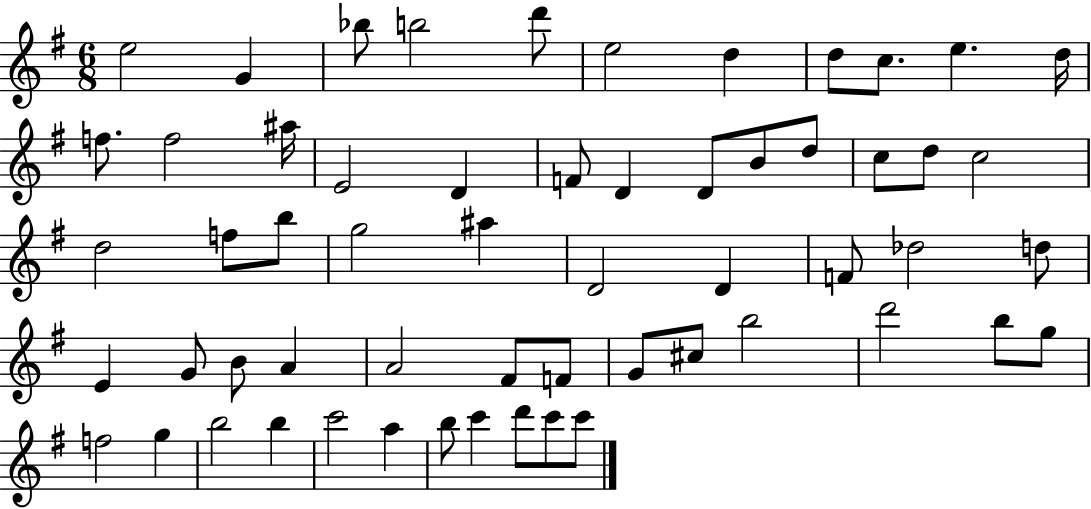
E5/h G4/q Bb5/e B5/h D6/e E5/h D5/q D5/e C5/e. E5/q. D5/s F5/e. F5/h A#5/s E4/h D4/q F4/e D4/q D4/e B4/e D5/e C5/e D5/e C5/h D5/h F5/e B5/e G5/h A#5/q D4/h D4/q F4/e Db5/h D5/e E4/q G4/e B4/e A4/q A4/h F#4/e F4/e G4/e C#5/e B5/h D6/h B5/e G5/e F5/h G5/q B5/h B5/q C6/h A5/q B5/e C6/q D6/e C6/e C6/e